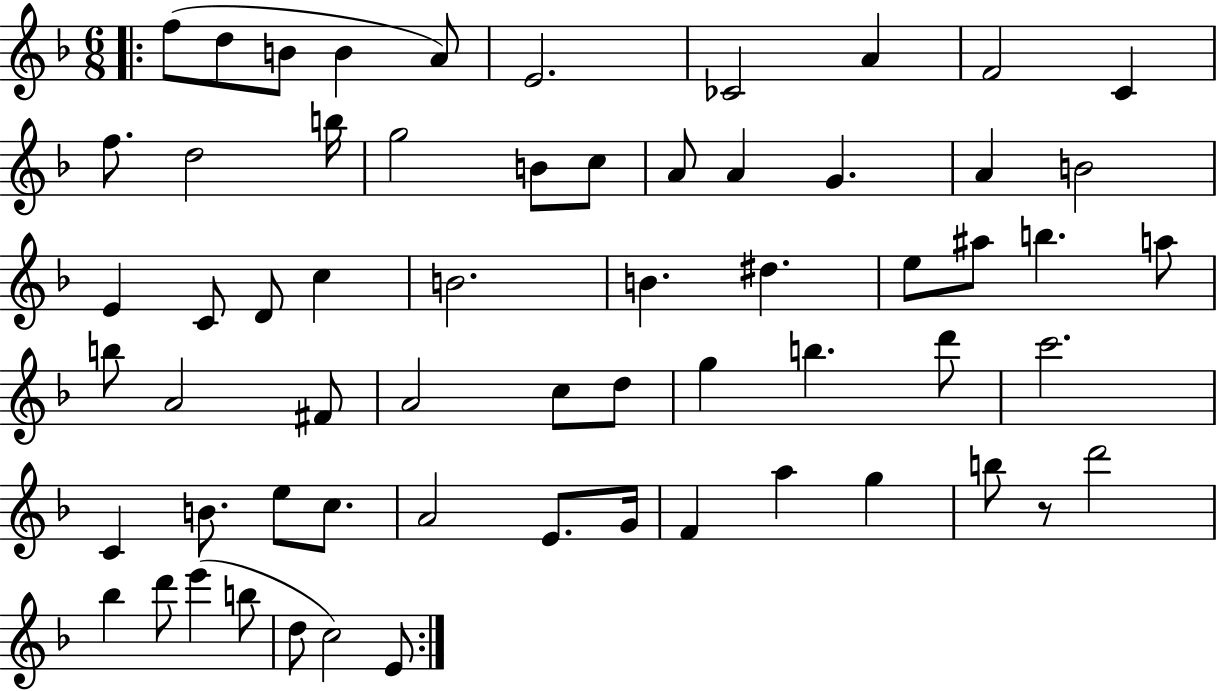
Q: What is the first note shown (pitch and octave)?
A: F5